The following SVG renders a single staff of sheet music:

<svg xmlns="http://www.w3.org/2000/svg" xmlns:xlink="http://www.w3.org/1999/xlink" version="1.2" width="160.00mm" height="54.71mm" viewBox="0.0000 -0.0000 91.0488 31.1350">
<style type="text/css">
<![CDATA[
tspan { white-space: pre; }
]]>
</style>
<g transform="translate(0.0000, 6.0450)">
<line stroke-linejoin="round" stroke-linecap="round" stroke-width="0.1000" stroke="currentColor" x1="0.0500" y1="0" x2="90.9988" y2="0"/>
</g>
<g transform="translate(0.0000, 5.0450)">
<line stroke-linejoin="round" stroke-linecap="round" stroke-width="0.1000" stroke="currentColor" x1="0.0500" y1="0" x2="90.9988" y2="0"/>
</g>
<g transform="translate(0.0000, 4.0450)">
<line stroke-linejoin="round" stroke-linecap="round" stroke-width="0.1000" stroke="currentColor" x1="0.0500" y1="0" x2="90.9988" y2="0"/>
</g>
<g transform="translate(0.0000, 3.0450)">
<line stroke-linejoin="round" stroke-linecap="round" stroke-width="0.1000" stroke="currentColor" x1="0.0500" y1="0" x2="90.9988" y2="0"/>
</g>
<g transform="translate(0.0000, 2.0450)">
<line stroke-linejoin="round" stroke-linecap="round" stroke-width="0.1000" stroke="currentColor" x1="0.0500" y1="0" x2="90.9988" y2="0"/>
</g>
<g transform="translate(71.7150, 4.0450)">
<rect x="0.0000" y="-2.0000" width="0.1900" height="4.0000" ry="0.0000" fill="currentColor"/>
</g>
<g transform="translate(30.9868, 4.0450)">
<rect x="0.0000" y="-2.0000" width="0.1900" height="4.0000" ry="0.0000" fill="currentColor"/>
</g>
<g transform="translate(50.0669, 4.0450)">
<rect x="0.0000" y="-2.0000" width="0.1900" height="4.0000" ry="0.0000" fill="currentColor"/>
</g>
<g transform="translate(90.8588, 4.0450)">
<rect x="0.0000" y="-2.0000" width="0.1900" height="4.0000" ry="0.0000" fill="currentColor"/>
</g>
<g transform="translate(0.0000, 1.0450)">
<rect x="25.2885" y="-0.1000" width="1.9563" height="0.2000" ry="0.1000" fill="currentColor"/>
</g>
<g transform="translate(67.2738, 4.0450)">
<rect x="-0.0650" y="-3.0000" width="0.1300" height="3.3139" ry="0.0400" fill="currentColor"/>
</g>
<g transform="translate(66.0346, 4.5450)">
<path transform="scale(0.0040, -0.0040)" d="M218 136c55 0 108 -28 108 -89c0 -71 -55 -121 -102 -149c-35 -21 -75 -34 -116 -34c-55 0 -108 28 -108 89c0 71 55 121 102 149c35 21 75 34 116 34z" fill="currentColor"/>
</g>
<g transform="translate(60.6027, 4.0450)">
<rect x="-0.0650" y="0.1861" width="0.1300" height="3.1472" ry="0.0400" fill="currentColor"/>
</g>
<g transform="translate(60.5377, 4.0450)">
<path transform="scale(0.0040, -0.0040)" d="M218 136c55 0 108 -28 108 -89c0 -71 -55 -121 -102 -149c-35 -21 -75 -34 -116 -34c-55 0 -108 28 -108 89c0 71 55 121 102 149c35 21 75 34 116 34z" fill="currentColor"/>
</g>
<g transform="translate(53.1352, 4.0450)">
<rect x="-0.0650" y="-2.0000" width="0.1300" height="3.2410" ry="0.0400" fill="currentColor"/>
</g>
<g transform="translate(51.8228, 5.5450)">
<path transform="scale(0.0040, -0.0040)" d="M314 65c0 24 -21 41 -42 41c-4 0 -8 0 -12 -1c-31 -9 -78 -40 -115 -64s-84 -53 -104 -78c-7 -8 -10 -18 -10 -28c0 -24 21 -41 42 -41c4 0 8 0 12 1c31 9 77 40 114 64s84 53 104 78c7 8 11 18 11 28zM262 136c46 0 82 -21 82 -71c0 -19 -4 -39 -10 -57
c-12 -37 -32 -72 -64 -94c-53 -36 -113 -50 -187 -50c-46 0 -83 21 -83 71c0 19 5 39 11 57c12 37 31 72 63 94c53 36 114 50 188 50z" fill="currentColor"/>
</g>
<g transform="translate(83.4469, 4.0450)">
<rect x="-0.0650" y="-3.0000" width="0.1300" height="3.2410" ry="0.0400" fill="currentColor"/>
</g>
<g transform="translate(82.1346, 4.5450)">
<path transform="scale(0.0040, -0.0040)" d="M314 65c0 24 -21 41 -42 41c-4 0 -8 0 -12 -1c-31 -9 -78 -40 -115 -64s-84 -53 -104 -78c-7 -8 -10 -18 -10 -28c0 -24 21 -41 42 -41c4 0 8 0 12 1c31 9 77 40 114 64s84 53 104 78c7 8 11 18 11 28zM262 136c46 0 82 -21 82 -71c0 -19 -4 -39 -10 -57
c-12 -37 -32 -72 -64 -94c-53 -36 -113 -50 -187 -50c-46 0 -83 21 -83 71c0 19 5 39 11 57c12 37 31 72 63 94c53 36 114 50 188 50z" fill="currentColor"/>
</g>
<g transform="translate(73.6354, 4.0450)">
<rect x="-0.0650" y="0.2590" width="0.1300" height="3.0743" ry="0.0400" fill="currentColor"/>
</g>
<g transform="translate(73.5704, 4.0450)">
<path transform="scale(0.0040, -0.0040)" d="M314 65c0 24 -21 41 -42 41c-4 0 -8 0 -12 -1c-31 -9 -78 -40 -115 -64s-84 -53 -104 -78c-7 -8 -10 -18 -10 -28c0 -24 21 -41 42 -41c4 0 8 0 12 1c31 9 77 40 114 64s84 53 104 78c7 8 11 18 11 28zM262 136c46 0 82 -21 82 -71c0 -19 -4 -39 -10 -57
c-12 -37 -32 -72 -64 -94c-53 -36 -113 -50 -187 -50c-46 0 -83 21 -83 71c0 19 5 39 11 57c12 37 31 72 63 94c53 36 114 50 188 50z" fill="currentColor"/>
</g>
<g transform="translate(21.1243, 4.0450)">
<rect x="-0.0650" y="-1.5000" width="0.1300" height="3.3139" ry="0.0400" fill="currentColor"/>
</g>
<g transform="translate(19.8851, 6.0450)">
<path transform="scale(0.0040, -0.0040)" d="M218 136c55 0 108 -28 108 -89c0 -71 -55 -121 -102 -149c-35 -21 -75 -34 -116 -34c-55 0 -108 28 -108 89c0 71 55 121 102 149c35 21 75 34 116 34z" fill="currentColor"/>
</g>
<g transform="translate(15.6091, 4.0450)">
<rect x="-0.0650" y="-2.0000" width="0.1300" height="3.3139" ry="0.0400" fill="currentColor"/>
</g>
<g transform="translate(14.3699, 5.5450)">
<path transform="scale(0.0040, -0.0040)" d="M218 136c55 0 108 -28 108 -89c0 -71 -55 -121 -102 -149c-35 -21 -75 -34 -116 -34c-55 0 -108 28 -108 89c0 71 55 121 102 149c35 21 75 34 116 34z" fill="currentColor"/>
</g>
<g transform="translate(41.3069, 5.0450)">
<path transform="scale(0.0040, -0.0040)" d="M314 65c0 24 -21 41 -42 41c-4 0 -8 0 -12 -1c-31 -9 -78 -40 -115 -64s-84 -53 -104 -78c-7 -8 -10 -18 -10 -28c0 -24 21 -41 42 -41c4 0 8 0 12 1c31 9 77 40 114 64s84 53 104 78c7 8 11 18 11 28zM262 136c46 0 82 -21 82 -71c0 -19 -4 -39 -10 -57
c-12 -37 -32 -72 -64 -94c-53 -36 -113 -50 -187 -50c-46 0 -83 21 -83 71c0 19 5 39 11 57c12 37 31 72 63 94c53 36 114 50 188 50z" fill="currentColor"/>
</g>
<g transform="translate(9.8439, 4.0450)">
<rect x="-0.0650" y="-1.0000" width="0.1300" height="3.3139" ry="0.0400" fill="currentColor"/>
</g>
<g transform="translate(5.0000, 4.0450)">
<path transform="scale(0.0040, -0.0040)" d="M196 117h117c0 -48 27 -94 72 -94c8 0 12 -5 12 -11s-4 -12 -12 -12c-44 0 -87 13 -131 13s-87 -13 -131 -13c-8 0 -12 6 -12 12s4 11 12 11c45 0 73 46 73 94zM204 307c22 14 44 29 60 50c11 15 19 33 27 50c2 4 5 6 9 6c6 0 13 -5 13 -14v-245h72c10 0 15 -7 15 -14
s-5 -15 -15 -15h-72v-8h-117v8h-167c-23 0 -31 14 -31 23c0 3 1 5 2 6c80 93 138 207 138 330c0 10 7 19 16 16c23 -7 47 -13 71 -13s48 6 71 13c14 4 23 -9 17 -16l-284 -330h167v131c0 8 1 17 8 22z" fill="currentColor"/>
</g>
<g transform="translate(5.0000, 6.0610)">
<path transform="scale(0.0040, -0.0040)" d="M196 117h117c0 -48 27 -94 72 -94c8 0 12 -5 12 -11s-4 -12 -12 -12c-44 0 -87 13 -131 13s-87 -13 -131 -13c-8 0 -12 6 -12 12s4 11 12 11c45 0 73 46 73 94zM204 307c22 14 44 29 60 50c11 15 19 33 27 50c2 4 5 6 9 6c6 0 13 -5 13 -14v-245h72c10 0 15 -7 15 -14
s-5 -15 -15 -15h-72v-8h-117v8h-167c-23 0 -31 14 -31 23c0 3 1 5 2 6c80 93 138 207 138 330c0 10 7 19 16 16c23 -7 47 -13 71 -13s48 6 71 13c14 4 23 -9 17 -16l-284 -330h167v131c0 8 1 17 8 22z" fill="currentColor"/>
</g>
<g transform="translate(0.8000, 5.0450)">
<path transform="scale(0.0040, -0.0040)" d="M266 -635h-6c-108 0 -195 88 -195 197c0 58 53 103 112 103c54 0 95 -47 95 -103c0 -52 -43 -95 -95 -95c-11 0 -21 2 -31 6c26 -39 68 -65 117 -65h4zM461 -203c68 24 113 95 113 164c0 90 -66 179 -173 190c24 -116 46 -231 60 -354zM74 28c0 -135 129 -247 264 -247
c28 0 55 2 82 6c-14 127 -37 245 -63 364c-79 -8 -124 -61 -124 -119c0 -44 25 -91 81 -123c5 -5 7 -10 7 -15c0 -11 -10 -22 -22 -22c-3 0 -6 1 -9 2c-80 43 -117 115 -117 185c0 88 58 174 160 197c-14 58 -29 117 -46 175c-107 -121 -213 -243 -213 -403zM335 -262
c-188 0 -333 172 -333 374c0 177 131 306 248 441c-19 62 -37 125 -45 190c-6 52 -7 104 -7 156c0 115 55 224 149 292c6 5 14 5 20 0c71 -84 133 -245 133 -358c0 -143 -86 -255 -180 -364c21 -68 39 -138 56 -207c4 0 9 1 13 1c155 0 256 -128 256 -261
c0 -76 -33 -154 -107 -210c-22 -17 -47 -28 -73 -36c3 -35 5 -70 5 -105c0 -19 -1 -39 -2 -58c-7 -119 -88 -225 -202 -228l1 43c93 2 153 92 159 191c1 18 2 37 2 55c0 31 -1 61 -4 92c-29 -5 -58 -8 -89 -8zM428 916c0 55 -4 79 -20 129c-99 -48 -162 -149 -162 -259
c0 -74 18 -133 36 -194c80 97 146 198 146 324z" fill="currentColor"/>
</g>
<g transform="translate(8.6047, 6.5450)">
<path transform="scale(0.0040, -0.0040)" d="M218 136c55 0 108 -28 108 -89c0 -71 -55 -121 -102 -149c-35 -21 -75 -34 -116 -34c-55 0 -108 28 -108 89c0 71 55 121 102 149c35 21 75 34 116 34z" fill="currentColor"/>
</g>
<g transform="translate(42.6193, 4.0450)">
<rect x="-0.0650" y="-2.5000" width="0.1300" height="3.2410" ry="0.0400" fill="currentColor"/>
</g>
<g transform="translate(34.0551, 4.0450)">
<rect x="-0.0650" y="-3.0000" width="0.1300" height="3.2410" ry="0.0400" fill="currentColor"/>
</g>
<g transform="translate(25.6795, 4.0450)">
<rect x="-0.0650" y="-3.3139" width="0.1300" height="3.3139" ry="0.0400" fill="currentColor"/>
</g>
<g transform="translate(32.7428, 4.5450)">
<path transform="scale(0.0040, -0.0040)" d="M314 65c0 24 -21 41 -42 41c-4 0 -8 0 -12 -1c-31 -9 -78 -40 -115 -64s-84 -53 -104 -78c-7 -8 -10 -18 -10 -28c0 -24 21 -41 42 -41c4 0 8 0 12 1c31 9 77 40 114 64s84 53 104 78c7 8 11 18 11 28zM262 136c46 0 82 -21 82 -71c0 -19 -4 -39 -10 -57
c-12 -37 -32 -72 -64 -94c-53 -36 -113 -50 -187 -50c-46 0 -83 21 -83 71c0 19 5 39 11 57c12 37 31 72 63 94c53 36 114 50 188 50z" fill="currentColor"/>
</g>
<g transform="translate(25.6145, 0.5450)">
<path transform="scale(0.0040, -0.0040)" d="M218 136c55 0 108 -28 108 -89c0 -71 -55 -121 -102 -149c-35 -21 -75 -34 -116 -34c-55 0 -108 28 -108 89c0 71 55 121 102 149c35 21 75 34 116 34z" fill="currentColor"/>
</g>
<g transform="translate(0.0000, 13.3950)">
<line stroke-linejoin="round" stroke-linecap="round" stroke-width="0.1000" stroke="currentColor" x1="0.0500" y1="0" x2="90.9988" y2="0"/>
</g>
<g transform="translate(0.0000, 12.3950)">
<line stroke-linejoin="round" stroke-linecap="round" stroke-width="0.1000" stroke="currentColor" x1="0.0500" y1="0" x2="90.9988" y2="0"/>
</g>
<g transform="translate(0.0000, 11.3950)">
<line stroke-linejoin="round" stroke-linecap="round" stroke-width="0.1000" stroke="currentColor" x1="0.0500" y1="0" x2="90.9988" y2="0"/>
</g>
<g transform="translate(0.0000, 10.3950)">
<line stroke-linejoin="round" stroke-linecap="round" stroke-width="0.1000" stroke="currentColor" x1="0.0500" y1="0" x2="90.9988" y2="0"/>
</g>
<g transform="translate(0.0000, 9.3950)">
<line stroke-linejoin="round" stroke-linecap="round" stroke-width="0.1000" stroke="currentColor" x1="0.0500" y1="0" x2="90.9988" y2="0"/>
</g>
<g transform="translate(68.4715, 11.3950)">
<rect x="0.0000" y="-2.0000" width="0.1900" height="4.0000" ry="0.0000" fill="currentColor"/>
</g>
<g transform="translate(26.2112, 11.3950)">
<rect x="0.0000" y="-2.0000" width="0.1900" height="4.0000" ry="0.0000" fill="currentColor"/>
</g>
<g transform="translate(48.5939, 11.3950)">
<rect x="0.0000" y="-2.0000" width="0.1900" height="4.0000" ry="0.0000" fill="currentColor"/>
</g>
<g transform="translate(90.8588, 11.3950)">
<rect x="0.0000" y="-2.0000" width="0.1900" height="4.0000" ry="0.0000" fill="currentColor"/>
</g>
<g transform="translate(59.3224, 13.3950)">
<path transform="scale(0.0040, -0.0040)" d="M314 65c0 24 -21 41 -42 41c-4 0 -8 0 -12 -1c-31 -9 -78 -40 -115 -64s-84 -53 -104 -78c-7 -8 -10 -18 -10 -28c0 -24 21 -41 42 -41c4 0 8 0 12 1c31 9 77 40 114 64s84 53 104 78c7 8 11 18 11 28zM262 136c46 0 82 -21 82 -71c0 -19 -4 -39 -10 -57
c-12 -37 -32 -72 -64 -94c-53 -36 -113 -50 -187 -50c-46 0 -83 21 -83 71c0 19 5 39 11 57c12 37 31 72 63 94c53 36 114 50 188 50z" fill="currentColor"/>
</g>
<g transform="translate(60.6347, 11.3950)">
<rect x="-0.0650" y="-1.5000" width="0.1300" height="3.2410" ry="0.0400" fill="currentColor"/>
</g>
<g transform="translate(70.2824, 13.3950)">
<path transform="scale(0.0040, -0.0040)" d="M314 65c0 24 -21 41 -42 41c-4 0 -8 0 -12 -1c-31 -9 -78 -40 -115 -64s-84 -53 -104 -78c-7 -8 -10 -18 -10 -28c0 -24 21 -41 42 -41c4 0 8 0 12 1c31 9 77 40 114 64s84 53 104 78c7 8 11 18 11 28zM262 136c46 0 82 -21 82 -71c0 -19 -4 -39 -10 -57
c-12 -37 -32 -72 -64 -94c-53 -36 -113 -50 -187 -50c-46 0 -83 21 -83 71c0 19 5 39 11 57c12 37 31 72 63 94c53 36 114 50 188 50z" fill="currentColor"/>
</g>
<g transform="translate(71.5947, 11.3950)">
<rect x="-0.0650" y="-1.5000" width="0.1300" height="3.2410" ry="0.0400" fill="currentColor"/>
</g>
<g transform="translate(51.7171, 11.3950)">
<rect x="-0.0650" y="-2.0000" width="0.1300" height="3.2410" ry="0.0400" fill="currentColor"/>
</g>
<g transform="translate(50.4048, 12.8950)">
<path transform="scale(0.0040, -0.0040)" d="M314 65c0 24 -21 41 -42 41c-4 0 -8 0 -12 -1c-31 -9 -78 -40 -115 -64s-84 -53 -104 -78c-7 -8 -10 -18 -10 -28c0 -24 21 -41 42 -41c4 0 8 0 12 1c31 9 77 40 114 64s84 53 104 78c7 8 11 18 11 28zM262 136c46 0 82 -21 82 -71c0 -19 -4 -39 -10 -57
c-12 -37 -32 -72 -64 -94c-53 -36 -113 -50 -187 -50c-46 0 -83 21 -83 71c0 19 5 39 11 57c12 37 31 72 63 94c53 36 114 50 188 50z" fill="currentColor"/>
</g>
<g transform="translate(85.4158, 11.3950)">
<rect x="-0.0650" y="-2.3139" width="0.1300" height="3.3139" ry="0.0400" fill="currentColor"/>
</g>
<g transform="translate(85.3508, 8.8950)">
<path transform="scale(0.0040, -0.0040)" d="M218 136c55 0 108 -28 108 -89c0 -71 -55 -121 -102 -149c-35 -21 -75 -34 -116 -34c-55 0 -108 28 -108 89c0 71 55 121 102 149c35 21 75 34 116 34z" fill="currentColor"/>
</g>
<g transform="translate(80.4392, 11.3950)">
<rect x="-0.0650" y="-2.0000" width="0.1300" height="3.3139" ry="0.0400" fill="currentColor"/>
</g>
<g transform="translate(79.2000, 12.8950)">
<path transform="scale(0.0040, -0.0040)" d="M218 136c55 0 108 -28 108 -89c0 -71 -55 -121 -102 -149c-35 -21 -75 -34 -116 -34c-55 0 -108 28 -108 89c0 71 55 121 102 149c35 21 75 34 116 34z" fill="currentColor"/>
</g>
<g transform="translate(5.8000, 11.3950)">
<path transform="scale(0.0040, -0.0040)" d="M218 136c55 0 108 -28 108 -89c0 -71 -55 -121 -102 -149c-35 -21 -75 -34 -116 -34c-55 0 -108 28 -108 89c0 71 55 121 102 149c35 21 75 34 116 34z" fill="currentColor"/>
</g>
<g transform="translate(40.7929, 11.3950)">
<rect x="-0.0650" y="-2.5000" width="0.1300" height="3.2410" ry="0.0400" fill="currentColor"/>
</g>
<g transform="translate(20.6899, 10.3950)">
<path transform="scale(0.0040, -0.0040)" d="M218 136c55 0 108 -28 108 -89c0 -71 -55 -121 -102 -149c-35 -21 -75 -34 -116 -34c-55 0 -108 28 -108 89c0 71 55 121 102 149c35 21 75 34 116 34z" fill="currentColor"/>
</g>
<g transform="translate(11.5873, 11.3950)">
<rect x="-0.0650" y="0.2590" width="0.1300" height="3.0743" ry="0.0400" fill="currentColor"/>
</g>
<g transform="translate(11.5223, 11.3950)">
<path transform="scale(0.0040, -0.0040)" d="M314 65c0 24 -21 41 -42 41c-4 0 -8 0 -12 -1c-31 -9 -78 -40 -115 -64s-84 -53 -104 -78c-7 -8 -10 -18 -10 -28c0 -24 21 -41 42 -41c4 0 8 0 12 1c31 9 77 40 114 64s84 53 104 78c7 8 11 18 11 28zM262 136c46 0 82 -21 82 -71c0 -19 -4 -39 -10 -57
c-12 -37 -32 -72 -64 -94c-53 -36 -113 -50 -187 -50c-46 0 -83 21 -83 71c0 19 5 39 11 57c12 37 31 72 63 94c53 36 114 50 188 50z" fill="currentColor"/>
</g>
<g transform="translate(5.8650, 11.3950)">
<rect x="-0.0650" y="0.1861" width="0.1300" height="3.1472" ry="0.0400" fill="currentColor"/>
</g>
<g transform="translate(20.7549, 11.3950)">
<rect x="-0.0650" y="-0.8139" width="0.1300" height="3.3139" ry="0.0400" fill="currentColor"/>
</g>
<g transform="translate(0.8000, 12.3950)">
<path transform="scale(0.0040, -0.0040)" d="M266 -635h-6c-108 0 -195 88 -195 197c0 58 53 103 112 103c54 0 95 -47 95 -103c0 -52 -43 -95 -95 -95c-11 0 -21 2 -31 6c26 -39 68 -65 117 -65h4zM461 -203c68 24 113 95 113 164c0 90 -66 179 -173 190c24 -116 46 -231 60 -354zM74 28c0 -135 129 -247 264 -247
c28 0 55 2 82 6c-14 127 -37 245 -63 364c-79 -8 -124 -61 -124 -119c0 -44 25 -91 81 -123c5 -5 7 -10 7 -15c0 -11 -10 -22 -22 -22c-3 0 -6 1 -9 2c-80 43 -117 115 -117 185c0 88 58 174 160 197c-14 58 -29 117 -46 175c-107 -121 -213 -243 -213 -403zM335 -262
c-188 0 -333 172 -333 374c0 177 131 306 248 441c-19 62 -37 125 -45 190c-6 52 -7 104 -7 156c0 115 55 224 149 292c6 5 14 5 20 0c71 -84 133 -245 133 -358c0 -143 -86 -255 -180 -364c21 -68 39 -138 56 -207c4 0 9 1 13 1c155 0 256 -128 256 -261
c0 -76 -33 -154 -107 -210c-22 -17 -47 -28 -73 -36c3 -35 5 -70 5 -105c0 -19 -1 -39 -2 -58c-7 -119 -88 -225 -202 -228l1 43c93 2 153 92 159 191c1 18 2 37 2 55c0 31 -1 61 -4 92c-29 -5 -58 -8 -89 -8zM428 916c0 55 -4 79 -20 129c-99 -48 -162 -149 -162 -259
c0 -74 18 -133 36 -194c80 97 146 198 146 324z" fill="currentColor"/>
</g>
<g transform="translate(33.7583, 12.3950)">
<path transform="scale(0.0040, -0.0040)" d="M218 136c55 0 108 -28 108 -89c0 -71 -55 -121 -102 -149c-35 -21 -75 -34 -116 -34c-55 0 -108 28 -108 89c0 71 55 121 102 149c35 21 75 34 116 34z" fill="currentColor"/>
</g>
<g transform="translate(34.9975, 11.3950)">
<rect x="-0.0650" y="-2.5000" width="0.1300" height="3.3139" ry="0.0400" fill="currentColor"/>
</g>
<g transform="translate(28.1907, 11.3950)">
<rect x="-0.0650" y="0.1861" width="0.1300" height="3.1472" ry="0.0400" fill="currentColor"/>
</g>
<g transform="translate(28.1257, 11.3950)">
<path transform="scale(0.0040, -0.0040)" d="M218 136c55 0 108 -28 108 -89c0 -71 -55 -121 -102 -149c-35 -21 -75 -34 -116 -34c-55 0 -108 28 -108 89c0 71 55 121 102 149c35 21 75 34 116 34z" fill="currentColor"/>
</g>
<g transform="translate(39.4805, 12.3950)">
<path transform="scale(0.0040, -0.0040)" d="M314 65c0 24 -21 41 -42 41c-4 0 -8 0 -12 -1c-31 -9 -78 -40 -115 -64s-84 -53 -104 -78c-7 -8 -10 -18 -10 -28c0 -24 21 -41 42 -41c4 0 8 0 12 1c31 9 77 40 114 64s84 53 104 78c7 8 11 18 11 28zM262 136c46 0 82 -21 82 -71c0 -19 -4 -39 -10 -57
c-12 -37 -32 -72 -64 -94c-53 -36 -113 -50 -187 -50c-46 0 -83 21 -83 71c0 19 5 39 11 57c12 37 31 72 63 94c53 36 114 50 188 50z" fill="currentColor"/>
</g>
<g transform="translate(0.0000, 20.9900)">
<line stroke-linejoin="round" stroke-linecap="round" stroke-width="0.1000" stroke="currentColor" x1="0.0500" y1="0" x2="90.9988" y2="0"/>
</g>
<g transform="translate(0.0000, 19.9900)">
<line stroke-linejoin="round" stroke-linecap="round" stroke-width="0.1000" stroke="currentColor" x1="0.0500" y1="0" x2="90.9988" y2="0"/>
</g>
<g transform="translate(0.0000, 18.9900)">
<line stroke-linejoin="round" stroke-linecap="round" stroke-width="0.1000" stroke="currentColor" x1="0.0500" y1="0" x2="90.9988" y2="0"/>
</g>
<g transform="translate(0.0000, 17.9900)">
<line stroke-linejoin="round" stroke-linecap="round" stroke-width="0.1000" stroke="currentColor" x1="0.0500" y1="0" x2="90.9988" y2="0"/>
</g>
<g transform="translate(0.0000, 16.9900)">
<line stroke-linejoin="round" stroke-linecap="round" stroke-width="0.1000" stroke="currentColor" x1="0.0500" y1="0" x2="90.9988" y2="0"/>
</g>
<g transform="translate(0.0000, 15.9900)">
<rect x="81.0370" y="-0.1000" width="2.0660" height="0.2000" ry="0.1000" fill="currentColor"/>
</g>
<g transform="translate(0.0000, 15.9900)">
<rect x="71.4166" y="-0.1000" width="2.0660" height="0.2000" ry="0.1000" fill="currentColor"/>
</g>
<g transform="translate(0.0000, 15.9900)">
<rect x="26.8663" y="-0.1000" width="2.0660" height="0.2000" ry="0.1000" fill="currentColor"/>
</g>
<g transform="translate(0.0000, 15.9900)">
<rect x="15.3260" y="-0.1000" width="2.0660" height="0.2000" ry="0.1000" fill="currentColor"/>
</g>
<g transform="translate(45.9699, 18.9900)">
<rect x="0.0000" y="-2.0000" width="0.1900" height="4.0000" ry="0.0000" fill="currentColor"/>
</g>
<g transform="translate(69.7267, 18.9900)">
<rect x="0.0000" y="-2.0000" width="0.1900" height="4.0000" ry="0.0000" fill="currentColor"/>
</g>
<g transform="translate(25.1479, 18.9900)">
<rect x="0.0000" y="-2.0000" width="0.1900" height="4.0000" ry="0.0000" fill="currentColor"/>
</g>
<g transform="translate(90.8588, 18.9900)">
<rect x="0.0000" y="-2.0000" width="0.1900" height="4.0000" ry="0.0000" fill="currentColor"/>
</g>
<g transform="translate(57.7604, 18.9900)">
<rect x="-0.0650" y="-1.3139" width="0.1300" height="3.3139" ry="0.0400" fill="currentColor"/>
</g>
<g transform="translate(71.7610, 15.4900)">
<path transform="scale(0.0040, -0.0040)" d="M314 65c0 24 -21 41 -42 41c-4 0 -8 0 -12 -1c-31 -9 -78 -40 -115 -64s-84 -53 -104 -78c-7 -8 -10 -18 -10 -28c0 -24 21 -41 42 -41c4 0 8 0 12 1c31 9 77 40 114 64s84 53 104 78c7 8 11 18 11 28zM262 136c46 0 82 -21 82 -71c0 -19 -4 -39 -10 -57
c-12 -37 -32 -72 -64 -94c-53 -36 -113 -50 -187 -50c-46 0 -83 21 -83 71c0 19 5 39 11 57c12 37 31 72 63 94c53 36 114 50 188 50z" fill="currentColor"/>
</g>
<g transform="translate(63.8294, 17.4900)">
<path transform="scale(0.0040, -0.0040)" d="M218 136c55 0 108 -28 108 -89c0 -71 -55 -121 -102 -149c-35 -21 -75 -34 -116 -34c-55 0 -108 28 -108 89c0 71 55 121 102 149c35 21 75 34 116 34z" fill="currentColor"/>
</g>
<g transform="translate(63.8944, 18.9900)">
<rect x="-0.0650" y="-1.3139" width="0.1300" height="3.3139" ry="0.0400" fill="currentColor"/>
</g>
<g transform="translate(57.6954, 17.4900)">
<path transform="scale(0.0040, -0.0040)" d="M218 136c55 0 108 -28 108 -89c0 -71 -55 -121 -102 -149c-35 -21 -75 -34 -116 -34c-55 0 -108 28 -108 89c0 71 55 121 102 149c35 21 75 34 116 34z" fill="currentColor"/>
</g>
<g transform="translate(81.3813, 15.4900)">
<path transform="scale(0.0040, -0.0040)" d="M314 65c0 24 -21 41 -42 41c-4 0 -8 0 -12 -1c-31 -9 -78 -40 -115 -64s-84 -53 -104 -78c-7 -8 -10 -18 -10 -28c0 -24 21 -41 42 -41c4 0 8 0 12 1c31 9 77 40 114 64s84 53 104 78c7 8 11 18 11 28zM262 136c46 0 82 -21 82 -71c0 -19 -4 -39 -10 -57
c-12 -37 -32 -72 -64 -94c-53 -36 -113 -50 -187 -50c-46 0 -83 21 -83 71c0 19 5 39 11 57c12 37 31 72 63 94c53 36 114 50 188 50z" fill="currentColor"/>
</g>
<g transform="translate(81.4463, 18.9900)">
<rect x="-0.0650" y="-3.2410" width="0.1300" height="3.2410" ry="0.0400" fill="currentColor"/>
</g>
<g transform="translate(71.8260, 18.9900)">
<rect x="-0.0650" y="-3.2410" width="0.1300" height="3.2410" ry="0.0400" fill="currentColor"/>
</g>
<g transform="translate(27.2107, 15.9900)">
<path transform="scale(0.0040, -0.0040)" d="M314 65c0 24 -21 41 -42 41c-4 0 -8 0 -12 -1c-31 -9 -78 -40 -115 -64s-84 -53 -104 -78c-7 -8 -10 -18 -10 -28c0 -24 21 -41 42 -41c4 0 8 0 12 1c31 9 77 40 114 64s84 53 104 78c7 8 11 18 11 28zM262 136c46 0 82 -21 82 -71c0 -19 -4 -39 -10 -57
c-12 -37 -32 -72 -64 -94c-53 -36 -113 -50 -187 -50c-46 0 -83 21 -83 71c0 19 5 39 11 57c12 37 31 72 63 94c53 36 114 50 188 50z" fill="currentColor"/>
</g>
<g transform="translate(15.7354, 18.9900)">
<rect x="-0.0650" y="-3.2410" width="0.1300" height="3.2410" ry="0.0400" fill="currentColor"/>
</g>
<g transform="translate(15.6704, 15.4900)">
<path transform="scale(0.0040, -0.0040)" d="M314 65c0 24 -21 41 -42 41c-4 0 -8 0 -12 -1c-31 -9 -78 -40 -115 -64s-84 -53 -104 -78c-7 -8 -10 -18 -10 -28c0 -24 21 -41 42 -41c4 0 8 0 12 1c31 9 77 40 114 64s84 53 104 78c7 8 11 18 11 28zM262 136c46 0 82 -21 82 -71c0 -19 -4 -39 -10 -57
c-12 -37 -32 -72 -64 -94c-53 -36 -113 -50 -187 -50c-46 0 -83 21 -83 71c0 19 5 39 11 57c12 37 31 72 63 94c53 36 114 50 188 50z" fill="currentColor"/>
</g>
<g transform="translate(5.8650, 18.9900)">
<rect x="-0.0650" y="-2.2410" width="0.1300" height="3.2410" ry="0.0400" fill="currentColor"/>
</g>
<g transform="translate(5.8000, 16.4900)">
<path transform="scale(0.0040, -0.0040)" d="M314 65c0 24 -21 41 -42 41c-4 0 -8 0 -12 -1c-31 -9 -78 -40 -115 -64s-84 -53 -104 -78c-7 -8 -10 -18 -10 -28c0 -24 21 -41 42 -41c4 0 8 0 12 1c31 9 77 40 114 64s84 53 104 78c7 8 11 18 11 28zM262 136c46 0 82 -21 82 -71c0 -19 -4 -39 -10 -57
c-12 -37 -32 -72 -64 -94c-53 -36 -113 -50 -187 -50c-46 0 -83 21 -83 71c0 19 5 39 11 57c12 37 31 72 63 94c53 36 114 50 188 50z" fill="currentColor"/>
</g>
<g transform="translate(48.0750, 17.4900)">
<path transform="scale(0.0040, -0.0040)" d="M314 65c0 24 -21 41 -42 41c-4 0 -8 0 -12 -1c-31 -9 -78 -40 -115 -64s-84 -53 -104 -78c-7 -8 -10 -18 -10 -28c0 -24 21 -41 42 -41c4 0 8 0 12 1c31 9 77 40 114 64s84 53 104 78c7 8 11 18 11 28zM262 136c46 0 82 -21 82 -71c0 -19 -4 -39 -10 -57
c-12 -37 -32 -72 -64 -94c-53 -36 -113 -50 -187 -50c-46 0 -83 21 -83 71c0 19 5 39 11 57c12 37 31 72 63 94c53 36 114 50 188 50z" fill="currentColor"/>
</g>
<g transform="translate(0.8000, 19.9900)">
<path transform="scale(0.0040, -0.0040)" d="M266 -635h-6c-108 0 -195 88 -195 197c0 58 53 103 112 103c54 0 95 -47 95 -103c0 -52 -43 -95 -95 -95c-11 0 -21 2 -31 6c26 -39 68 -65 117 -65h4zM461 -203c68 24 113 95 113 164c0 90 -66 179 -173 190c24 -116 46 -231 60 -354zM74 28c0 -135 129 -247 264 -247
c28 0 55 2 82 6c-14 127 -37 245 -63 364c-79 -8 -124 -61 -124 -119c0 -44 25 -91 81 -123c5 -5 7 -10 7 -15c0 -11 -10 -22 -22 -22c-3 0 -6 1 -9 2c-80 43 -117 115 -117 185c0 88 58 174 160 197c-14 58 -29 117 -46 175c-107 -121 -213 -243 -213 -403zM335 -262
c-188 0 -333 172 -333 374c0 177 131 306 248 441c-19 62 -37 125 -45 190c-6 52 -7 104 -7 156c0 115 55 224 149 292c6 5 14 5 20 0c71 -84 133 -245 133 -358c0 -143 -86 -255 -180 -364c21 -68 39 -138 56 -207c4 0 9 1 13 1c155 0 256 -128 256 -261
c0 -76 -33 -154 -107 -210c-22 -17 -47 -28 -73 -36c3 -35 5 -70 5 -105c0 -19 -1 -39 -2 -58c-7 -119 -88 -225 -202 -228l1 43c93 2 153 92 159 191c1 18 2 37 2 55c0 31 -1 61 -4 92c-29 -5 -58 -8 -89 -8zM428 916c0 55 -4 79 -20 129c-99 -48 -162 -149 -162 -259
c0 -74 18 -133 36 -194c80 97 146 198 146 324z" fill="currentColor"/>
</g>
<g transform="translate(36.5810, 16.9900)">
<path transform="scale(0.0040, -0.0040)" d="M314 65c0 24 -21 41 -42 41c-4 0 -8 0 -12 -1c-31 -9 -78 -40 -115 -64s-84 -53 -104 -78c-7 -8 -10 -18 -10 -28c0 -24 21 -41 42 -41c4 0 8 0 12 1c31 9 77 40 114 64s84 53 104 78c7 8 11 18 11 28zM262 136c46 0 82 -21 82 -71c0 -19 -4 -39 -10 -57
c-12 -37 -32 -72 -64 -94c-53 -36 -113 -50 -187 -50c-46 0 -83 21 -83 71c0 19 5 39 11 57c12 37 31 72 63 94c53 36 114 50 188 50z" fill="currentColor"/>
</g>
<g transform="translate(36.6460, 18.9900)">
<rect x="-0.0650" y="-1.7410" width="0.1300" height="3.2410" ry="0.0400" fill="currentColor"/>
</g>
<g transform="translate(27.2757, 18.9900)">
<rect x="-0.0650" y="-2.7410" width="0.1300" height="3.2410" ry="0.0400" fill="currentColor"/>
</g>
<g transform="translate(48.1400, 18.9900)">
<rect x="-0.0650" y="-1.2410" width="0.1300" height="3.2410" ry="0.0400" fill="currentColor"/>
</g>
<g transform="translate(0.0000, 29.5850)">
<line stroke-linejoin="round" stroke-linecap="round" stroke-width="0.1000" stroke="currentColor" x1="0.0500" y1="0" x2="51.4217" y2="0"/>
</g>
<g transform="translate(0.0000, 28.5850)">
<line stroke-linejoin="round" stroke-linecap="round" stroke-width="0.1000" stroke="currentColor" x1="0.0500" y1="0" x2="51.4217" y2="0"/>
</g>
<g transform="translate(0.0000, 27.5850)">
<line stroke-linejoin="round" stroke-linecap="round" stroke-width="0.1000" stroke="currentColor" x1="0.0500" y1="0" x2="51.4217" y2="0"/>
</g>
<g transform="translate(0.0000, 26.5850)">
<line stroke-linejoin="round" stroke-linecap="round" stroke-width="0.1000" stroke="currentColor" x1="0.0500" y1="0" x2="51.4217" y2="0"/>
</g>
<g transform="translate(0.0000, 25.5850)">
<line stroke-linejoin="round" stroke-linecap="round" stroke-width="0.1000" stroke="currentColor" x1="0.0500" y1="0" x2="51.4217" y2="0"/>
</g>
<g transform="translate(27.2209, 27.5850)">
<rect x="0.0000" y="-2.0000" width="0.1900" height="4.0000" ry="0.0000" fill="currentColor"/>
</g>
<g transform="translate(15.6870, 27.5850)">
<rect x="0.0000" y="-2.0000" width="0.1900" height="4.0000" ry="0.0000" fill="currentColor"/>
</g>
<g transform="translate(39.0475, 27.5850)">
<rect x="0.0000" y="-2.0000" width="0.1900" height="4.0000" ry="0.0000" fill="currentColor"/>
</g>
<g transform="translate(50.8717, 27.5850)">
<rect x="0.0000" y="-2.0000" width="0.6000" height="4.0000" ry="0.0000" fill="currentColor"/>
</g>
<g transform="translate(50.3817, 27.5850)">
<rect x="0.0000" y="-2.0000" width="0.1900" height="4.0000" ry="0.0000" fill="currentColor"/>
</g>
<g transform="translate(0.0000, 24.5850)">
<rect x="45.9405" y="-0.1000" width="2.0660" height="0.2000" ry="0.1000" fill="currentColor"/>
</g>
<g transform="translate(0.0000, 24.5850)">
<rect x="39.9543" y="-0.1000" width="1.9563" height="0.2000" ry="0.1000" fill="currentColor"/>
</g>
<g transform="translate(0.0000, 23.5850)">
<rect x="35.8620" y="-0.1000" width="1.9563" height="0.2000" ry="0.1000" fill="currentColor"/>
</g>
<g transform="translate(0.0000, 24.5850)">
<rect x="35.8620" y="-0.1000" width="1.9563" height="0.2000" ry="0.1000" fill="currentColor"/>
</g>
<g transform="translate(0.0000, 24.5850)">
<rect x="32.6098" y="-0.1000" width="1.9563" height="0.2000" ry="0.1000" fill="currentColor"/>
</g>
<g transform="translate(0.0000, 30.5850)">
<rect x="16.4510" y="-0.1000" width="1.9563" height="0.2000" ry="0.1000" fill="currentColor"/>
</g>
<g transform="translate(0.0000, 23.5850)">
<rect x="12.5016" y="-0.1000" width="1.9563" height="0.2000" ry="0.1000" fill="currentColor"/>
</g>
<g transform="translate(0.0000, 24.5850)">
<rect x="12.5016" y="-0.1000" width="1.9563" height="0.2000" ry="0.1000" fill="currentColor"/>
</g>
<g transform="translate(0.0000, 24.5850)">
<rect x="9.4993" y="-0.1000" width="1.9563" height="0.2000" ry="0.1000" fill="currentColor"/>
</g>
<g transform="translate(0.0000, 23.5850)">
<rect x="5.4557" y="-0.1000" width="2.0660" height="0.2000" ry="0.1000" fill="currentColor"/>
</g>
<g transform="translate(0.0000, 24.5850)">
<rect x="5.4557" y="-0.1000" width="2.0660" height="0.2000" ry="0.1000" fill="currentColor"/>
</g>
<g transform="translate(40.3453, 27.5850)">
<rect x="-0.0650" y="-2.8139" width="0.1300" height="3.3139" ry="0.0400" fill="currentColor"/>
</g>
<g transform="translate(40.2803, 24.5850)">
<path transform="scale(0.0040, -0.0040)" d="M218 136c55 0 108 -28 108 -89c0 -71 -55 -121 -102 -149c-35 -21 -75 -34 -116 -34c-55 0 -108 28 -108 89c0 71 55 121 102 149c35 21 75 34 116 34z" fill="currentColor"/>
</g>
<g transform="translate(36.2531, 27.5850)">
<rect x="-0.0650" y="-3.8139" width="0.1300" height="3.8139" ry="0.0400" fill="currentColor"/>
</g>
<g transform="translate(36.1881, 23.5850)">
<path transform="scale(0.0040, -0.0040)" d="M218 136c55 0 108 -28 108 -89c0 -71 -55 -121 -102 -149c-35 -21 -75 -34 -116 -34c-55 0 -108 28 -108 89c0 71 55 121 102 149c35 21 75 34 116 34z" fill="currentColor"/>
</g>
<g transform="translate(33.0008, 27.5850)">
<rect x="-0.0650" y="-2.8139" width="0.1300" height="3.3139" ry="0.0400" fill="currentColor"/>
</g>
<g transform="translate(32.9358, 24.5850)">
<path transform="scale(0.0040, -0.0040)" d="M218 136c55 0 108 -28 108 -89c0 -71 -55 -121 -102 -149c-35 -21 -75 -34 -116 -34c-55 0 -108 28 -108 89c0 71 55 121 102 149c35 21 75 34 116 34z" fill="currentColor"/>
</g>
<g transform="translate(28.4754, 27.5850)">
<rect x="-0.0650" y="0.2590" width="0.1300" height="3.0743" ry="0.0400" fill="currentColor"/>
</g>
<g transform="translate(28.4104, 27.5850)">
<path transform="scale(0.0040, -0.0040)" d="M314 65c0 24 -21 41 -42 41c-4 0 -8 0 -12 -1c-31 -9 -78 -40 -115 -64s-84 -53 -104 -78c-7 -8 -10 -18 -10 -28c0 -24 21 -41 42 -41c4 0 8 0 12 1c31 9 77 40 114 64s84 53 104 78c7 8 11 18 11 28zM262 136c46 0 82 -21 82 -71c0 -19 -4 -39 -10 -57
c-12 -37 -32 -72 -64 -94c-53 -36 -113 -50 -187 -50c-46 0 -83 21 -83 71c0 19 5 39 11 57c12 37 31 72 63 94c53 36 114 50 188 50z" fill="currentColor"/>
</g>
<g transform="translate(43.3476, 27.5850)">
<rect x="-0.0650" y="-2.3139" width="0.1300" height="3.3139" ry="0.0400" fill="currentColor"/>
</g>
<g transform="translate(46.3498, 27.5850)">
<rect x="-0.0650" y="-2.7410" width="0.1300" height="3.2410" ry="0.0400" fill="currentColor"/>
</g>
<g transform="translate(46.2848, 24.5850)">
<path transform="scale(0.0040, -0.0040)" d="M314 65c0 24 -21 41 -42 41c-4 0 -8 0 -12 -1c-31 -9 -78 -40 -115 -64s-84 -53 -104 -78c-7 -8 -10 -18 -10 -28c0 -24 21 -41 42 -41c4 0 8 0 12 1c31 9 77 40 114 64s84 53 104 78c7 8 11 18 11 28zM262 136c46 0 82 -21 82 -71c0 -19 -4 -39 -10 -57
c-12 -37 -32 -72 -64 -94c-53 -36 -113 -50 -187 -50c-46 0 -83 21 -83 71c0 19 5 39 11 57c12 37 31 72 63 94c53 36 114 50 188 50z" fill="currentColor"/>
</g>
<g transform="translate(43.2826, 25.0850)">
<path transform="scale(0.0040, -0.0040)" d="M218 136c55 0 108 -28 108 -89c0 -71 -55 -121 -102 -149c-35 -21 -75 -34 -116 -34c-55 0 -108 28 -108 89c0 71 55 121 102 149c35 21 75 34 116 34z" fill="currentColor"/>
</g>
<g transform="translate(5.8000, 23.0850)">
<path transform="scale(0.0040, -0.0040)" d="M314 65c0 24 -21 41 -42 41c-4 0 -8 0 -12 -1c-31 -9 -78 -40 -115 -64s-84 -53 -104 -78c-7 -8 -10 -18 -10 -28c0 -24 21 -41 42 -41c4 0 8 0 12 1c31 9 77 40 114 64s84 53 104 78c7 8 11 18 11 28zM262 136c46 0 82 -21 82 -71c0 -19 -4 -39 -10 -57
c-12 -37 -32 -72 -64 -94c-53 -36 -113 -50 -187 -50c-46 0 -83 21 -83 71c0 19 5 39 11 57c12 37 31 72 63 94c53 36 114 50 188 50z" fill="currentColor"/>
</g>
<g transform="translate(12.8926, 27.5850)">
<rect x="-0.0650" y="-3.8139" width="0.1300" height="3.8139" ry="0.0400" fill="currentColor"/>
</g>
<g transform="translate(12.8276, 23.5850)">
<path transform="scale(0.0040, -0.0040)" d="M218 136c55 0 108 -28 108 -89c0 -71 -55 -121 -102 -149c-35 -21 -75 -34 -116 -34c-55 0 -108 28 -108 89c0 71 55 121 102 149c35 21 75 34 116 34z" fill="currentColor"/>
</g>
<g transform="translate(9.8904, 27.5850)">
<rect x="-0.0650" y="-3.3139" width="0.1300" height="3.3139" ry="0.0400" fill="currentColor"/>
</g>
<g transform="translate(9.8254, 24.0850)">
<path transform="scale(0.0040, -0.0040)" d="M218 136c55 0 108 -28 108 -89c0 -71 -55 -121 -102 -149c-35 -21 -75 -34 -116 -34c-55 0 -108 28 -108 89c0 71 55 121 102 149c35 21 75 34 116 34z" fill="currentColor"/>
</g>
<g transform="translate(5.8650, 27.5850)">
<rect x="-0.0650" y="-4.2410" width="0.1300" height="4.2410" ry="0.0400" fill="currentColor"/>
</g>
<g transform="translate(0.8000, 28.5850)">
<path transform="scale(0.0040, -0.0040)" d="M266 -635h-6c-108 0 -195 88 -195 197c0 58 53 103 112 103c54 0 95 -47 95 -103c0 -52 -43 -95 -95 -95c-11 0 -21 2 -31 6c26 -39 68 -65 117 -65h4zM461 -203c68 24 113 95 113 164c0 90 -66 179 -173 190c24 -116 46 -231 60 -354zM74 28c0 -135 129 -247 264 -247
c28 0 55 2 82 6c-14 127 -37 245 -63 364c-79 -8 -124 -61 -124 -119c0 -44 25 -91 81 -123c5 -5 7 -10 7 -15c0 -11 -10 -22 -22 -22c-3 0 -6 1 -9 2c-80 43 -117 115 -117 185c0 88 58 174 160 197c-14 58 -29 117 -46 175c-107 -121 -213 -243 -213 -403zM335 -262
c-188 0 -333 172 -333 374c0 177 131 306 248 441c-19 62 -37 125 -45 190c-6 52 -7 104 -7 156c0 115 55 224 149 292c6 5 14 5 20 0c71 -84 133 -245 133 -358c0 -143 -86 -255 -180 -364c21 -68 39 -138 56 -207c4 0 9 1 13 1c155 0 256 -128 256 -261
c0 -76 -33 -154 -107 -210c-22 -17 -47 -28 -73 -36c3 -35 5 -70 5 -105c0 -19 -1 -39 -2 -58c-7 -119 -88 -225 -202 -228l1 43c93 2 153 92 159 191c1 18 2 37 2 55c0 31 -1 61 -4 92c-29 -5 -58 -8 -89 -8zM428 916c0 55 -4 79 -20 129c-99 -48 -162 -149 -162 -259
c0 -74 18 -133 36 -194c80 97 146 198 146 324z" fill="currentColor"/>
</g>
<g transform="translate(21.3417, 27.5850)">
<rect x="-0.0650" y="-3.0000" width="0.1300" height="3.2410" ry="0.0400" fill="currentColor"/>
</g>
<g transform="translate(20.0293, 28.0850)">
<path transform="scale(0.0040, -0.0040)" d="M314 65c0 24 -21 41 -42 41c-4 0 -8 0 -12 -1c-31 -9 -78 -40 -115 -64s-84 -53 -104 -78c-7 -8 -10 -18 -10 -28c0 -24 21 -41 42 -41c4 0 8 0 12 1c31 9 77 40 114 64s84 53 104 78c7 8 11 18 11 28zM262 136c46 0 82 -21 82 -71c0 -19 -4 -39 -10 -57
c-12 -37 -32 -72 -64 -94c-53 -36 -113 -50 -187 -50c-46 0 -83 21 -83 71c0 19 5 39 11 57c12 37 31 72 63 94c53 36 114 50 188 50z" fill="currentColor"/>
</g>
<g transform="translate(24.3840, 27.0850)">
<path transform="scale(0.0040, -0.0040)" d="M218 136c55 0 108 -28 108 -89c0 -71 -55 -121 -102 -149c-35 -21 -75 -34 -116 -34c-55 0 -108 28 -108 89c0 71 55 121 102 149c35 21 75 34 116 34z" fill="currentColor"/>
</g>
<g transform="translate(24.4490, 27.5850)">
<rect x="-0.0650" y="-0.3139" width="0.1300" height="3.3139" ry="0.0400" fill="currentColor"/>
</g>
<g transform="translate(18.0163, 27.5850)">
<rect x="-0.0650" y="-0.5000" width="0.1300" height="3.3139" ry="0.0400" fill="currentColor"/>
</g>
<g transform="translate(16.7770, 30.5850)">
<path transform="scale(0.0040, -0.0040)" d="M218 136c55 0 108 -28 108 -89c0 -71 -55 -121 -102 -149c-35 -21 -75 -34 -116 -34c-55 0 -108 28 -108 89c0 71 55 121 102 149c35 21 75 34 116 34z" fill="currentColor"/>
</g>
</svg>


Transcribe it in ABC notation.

X:1
T:
M:4/4
L:1/8
K:C
D2 F2 E2 b2 | A4 G4 | F4 B2 A2 | B4 A4 |
B2 B4 d2 | B2 G2 G4 | F4 E4 | E4 F2 g2 |
g4 b4 | a4 f4 | e4 e2 e2 | b4 b4 |
d'4 b2 c'2 | C2 A4 c2 | B4 a2 c'2 | a2 g2 a4 |]